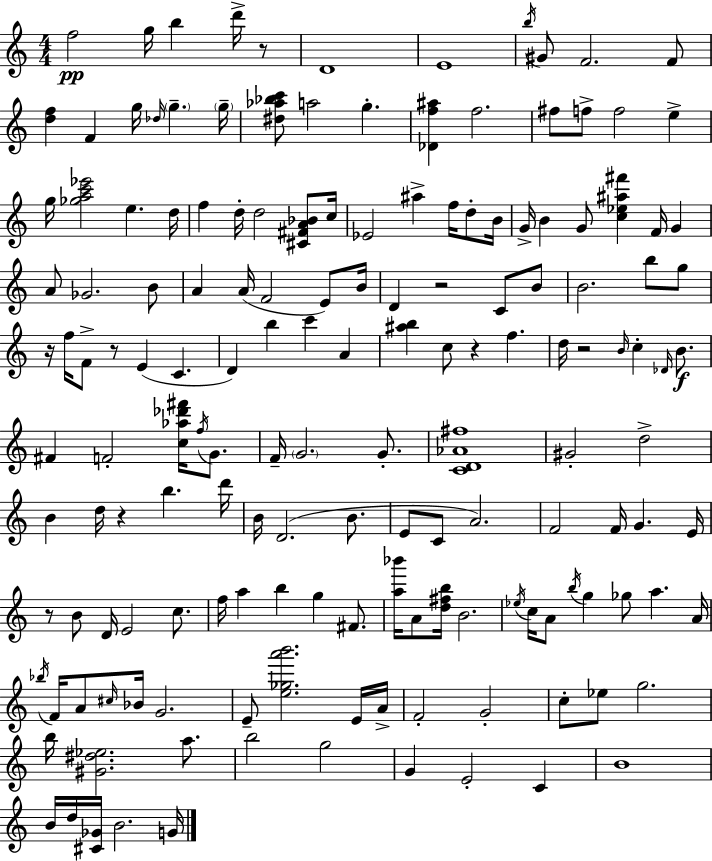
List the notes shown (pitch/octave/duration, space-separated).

F5/h G5/s B5/q D6/s R/e D4/w E4/w {B5/s} G#4/e F4/h. F4/e [D5,F5]/q F4/q G5/s {Db5/s} G5/q. G5/s [D#5,Ab5,Bb5,C6]/e A5/h G5/q. [Db4,F5,A#5]/q F5/h. F#5/e F5/e F5/h E5/q G5/s [Gb5,A5,C6,Eb6]/h E5/q. D5/s F5/q D5/s D5/h [C#4,F#4,A4,Bb4]/e C5/s Eb4/h A#5/q F5/s D5/e B4/s G4/s B4/q G4/e [C5,Eb5,A#5,F#6]/q F4/s G4/q A4/e Gb4/h. B4/e A4/q A4/s F4/h E4/e B4/s D4/q R/h C4/e B4/e B4/h. B5/e G5/e R/s F5/s F4/e R/e E4/q C4/q. D4/q B5/q C6/q A4/q [A#5,B5]/q C5/e R/q F5/q. D5/s R/h {B4/s} C5/q {Db4/s} B4/e. F#4/q F4/h [C5,Ab5,Db6,F#6]/s {F5/s} G4/e. F4/s G4/h. G4/e. [C4,D4,Ab4,F#5]/w G#4/h D5/h B4/q D5/s R/q B5/q. D6/s B4/s D4/h. B4/e. E4/e C4/e A4/h. F4/h F4/s G4/q. E4/s R/e B4/e D4/s E4/h C5/e. F5/s A5/q B5/q G5/q F#4/e. [A5,Bb6]/s A4/e [D5,F#5,B5]/s B4/h. {Eb5/s} C5/s A4/e {B5/s} G5/q Gb5/e A5/q. A4/s {Bb5/s} F4/s A4/e {C#5/s} Bb4/s G4/h. E4/e [E5,Gb5,A6,B6]/h. E4/s A4/s F4/h G4/h C5/e Eb5/e G5/h. B5/s [G#4,D#5,Eb5]/h. A5/e. B5/h G5/h G4/q E4/h C4/q B4/w B4/s D5/s [C#4,Gb4]/s B4/h. G4/s